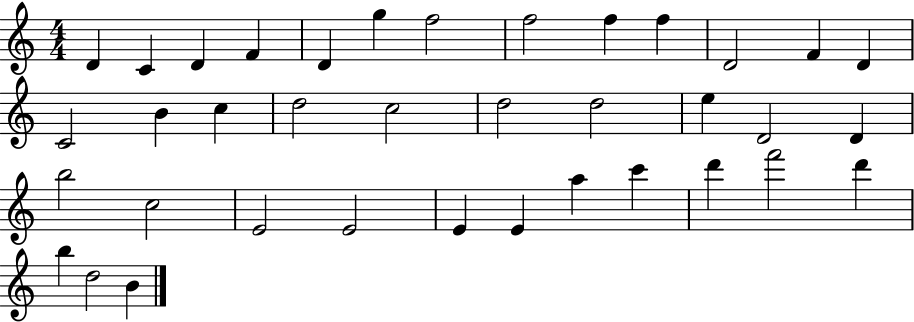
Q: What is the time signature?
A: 4/4